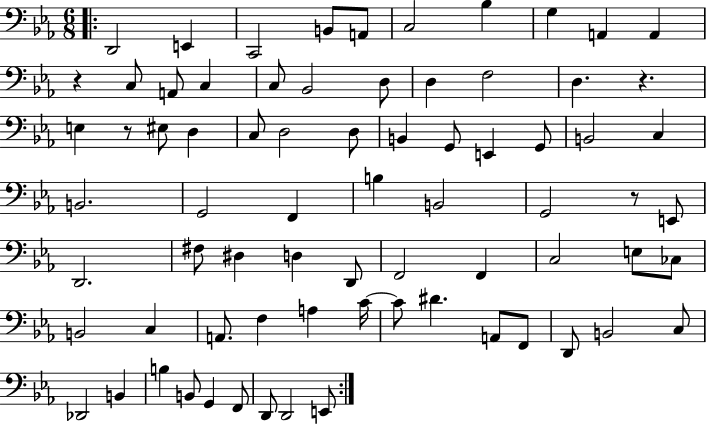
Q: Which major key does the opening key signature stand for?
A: Eb major